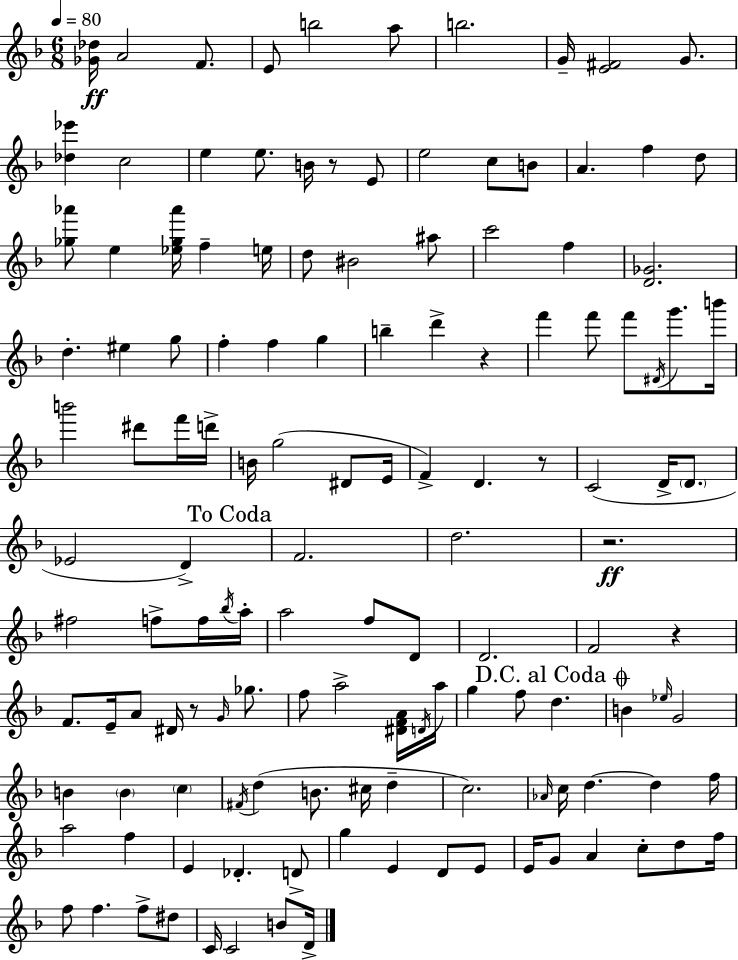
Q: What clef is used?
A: treble